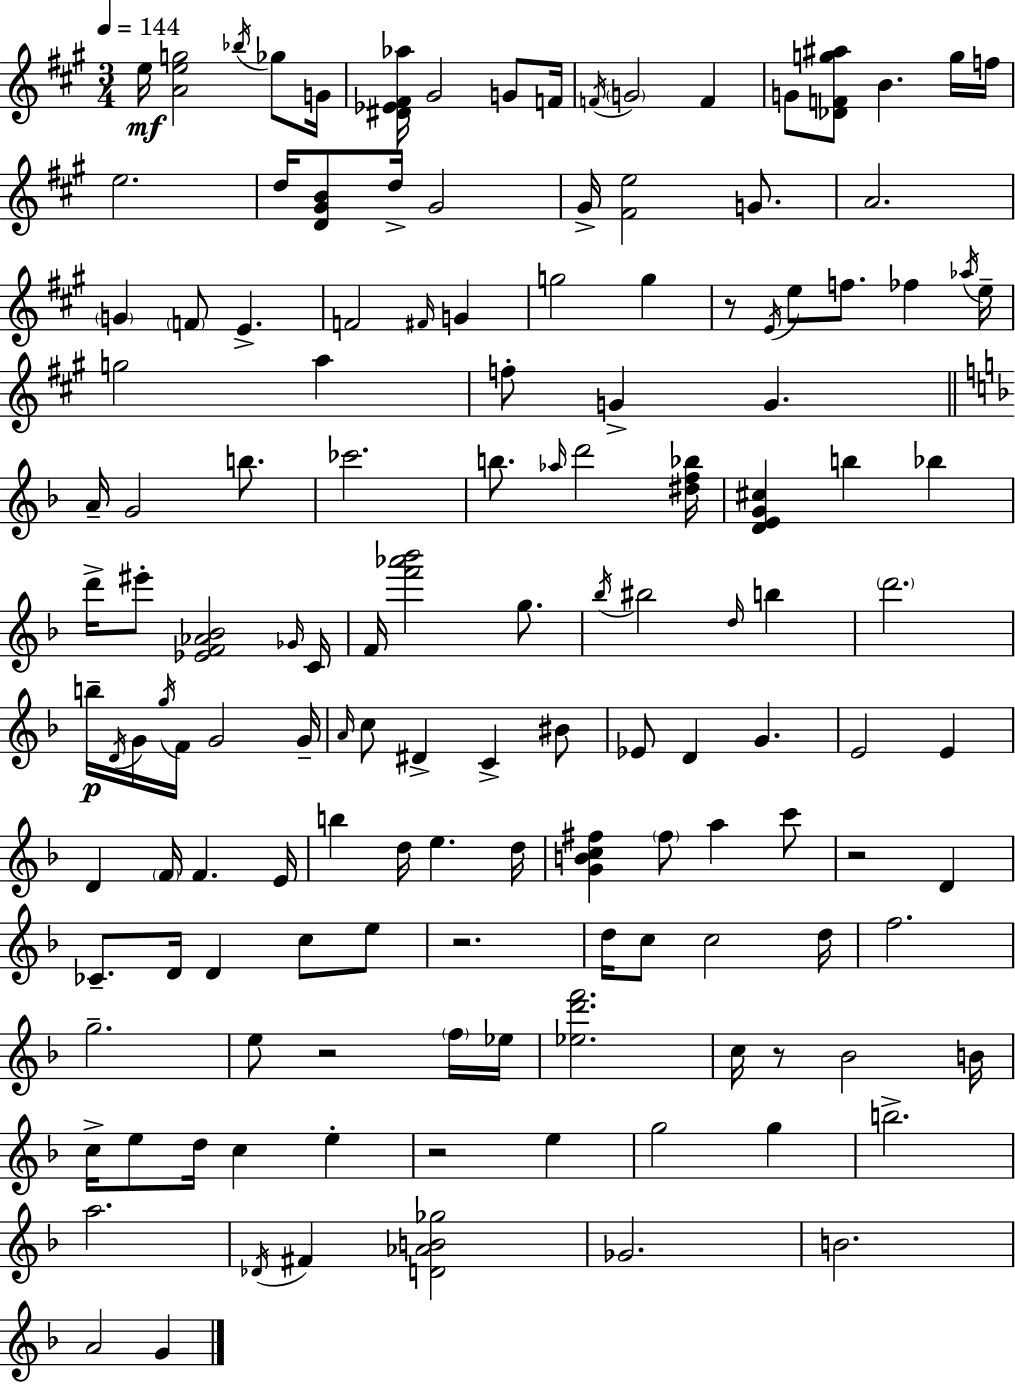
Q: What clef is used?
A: treble